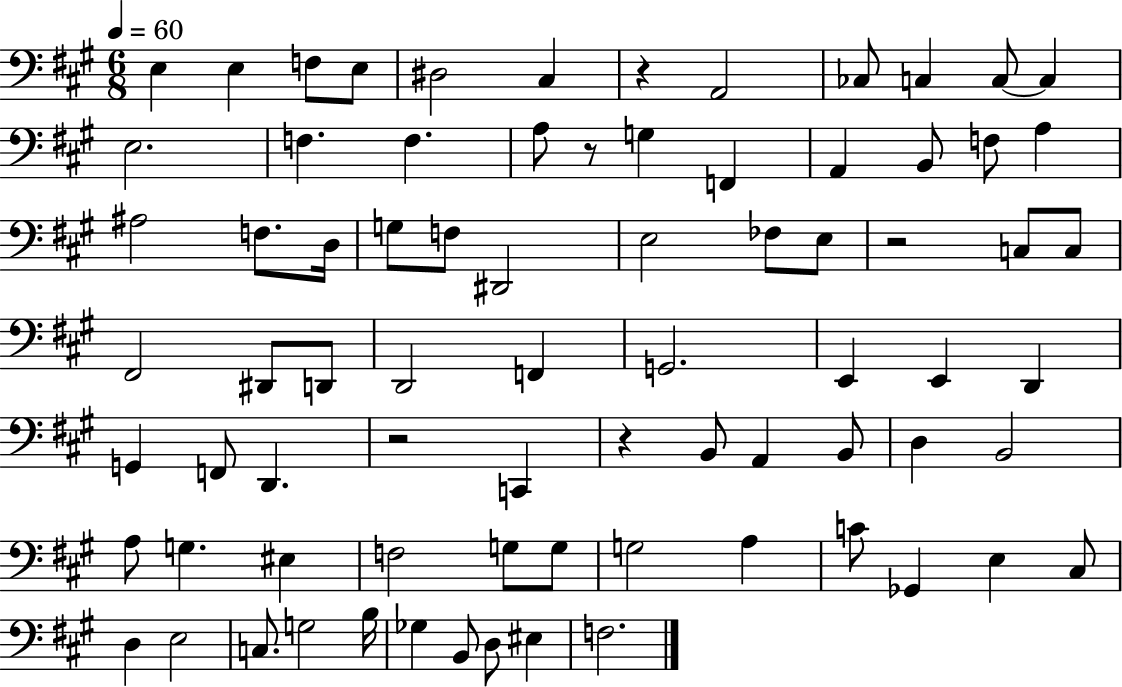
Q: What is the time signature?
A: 6/8